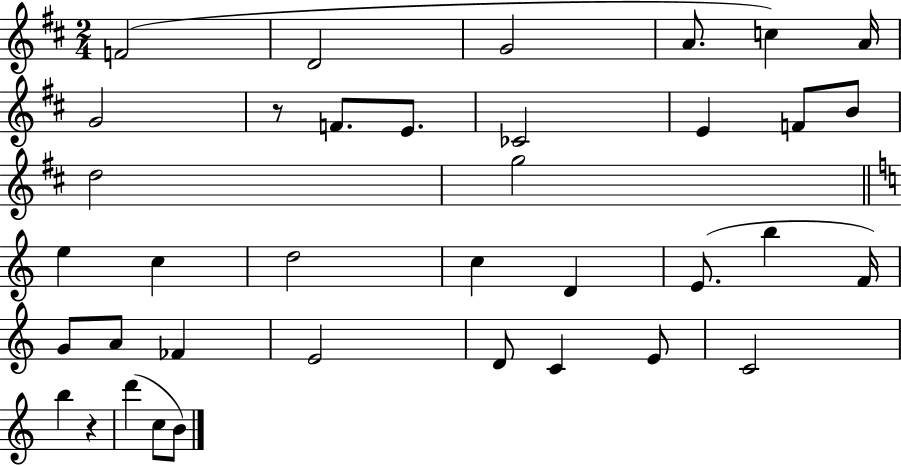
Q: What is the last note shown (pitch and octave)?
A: B4